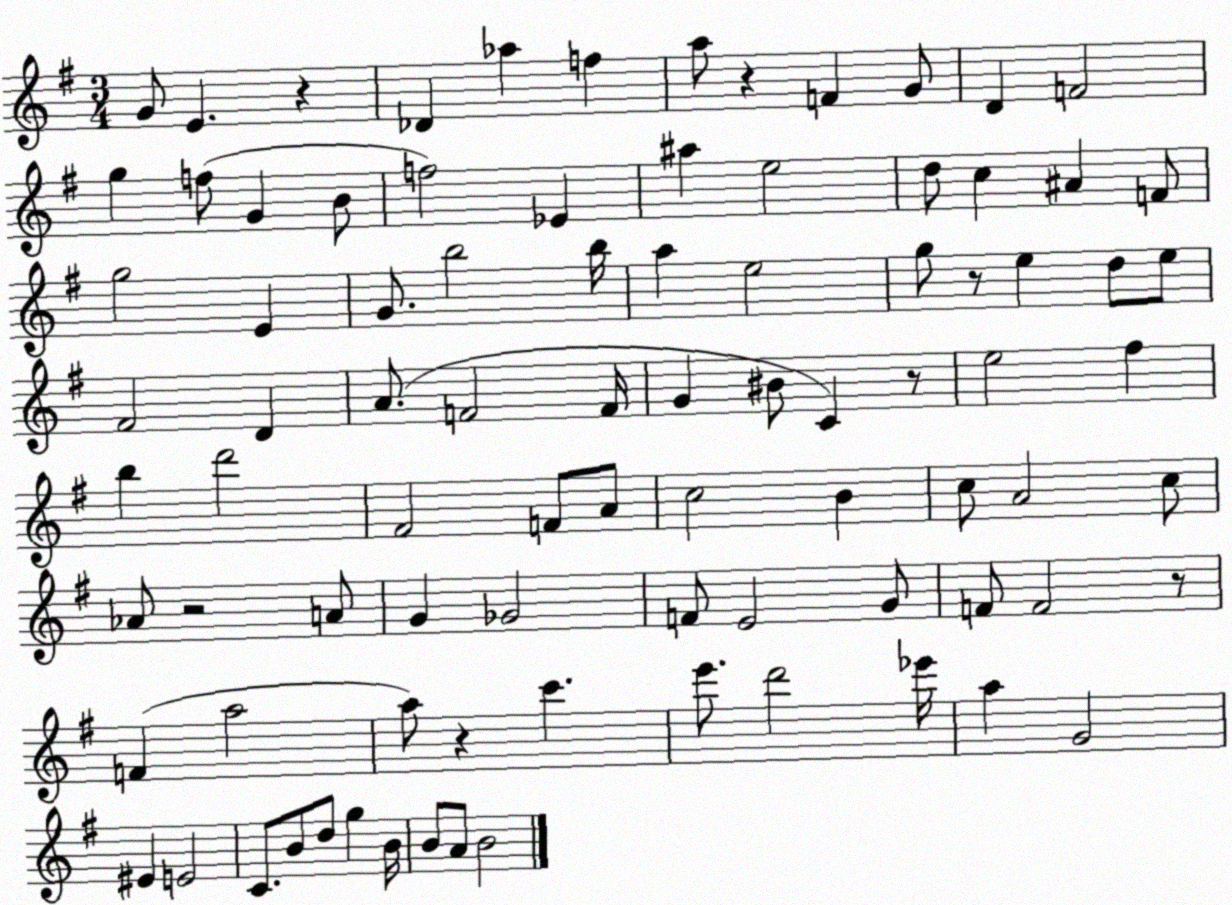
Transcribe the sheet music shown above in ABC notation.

X:1
T:
M:3/4
L:1/8
K:G
G E3 z2 | _D2 _a2 =f2 | a z2 =F2 G | D2 =F4 |
g2 (=f G2 B | =f4) _E2 | ^a2 e4 | d c2 ^A2 =F |
g4 E2 | G3/2 b4 b/2 | a2 e4 | g z e2 d e |
F4 D2 | (A3/2 =F4 =F/2 | G2 ^B C2) z | e4 f2 |
b2 d'4 | F4 =F A | c4 B2 | c A4 c |
_A z4 =A | G2 _G4 | =F E4 G | =F =F4 z |
(=F2 a4 | a) z2 c'3 | e'3/2 d'4 _e'/2 | a2 G4 |
^E2 =E4 | C3/2 B d g2 B/2 | B A B4 |]